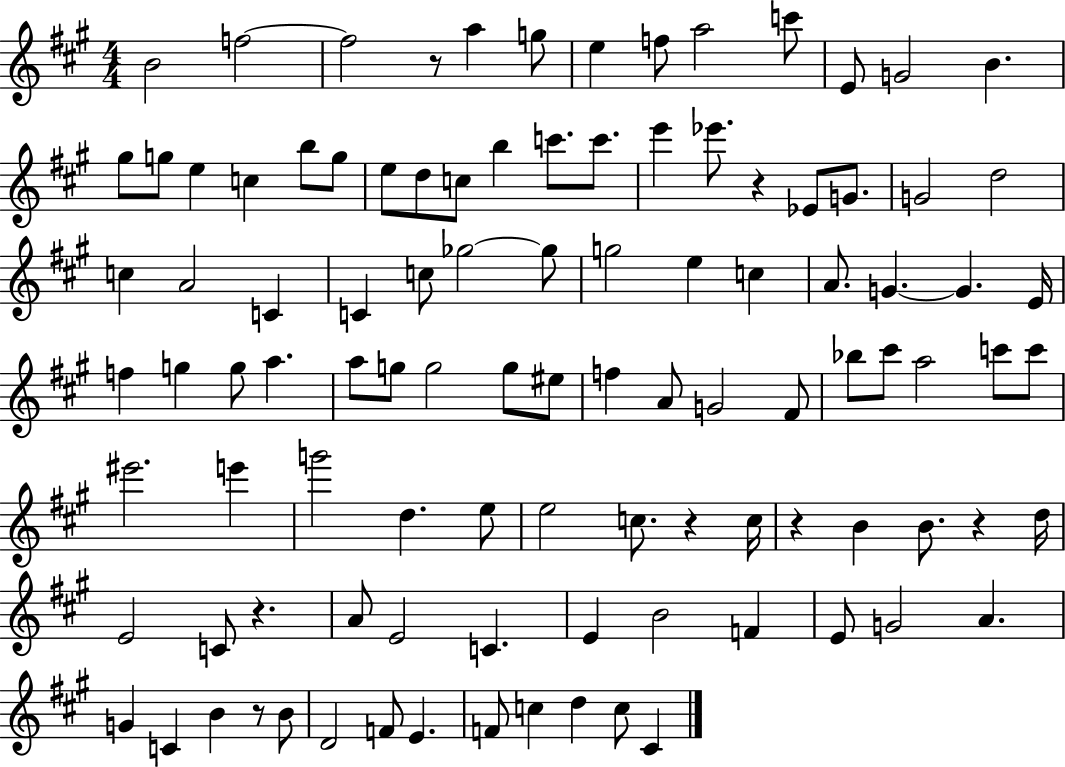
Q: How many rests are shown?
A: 7